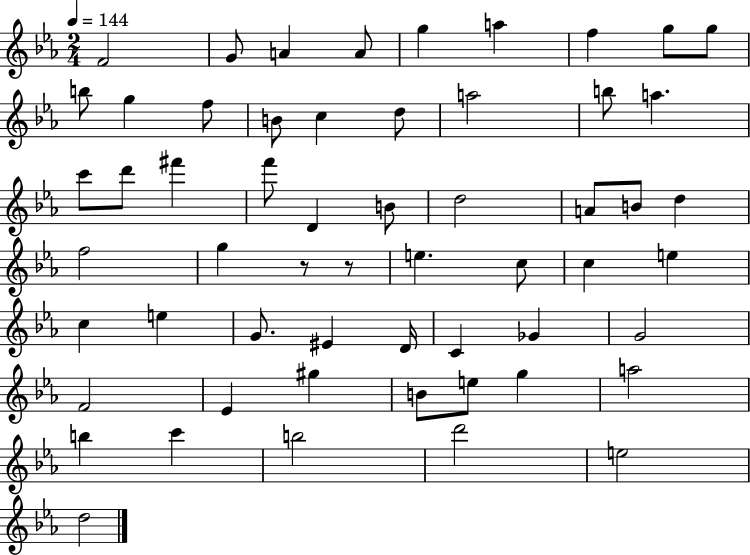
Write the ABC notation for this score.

X:1
T:
M:2/4
L:1/8
Q:1/4=144
K:Eb
F4 | G =A2 =A | g2 =a2 | f2 g g |
=b g2 f | =B c2 d | =a4 | =b =a3 |
c' d' ^f'2 | f' D2 =B | d4 | =A =B d2 |
f4 | g2 z z | =e3 c | c2 =e2 |
c2 =e2 | G3/2 ^E2 D/2 | C2 _G2 | G4 |
F4 | E2 ^g2 | =B =e g2 | =a4 |
=b2 c'2 | =b4 | d'4 | =e4 |
d4 |]